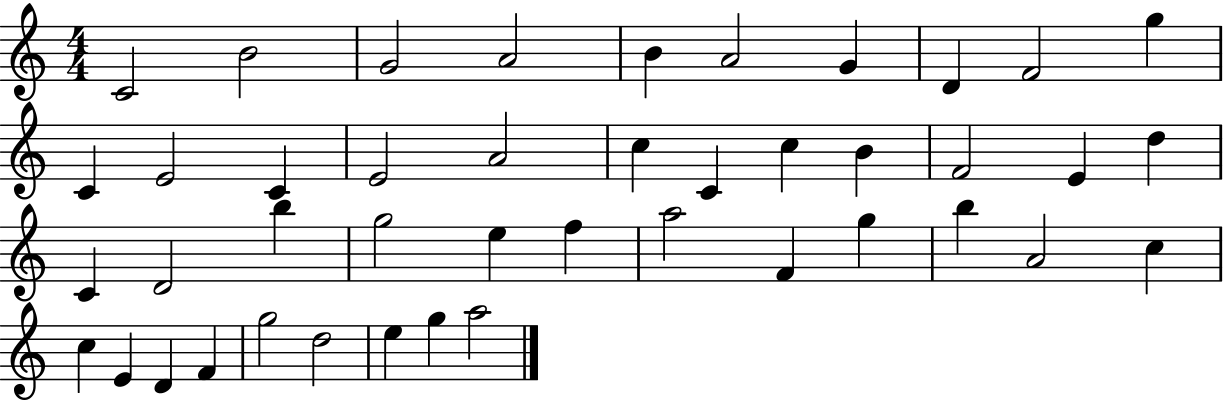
{
  \clef treble
  \numericTimeSignature
  \time 4/4
  \key c \major
  c'2 b'2 | g'2 a'2 | b'4 a'2 g'4 | d'4 f'2 g''4 | \break c'4 e'2 c'4 | e'2 a'2 | c''4 c'4 c''4 b'4 | f'2 e'4 d''4 | \break c'4 d'2 b''4 | g''2 e''4 f''4 | a''2 f'4 g''4 | b''4 a'2 c''4 | \break c''4 e'4 d'4 f'4 | g''2 d''2 | e''4 g''4 a''2 | \bar "|."
}